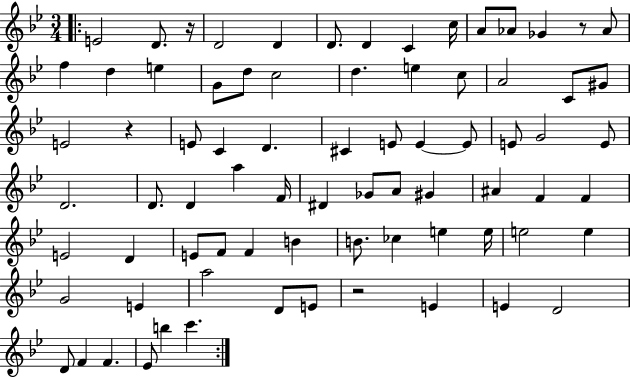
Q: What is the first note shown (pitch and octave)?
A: E4